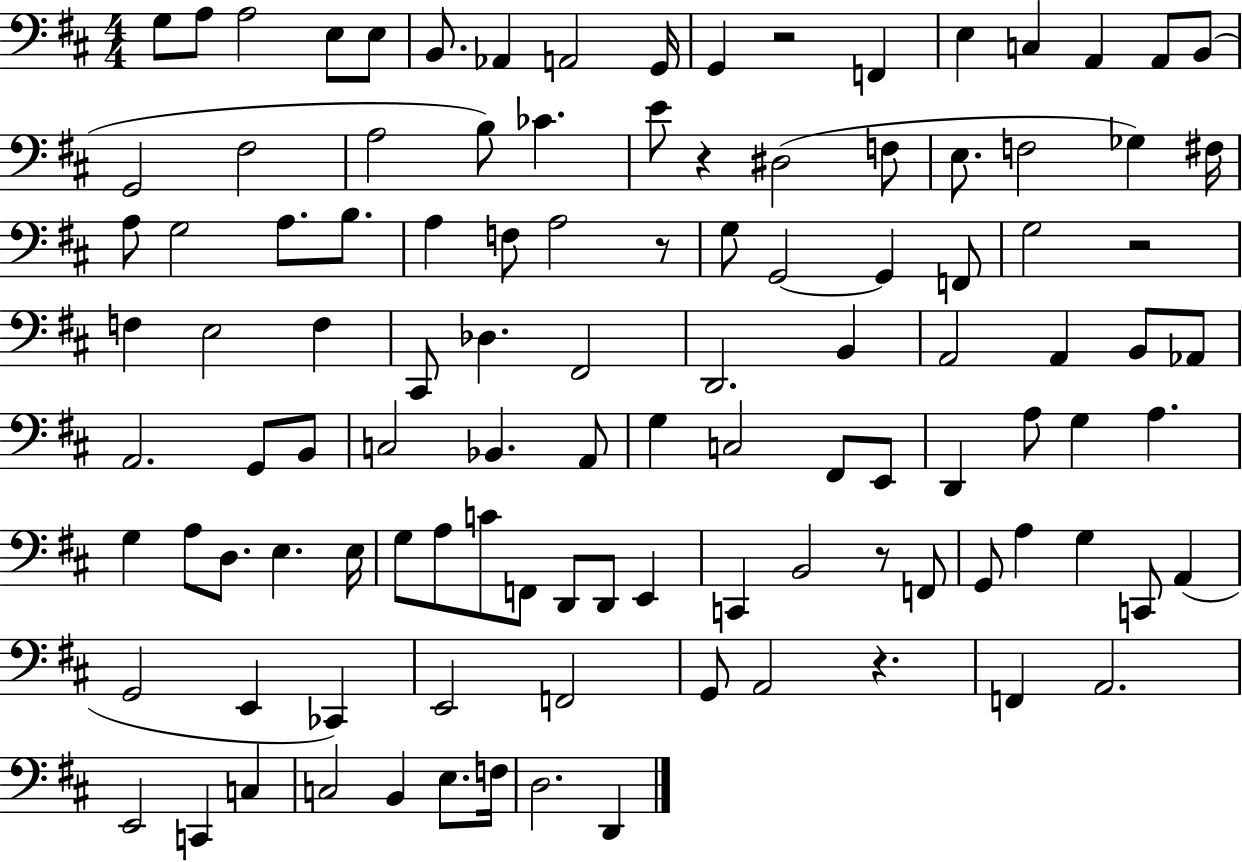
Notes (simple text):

G3/e A3/e A3/h E3/e E3/e B2/e. Ab2/q A2/h G2/s G2/q R/h F2/q E3/q C3/q A2/q A2/e B2/e G2/h F#3/h A3/h B3/e Cb4/q. E4/e R/q D#3/h F3/e E3/e. F3/h Gb3/q F#3/s A3/e G3/h A3/e. B3/e. A3/q F3/e A3/h R/e G3/e G2/h G2/q F2/e G3/h R/h F3/q E3/h F3/q C#2/e Db3/q. F#2/h D2/h. B2/q A2/h A2/q B2/e Ab2/e A2/h. G2/e B2/e C3/h Bb2/q. A2/e G3/q C3/h F#2/e E2/e D2/q A3/e G3/q A3/q. G3/q A3/e D3/e. E3/q. E3/s G3/e A3/e C4/e F2/e D2/e D2/e E2/q C2/q B2/h R/e F2/e G2/e A3/q G3/q C2/e A2/q G2/h E2/q Cb2/q E2/h F2/h G2/e A2/h R/q. F2/q A2/h. E2/h C2/q C3/q C3/h B2/q E3/e. F3/s D3/h. D2/q